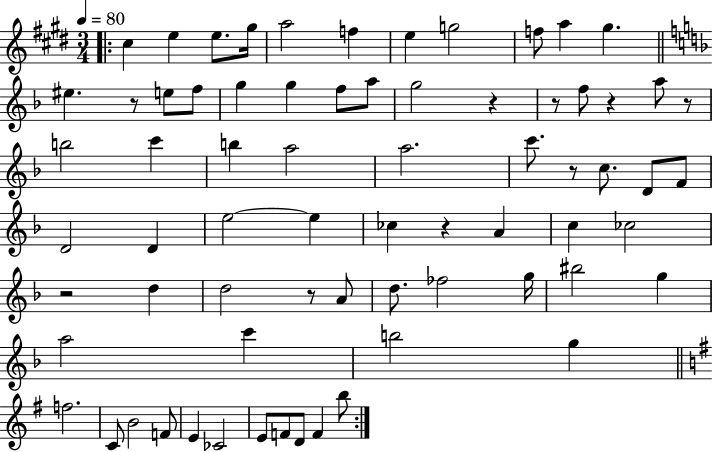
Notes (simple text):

C#5/q E5/q E5/e. G#5/s A5/h F5/q E5/q G5/h F5/e A5/q G#5/q. E#5/q. R/e E5/e F5/e G5/q G5/q F5/e A5/e G5/h R/q R/e F5/e R/q A5/e R/e B5/h C6/q B5/q A5/h A5/h. C6/e. R/e C5/e. D4/e F4/e D4/h D4/q E5/h E5/q Cb5/q R/q A4/q C5/q Cb5/h R/h D5/q D5/h R/e A4/e D5/e. Fb5/h G5/s B#5/h G5/q A5/h C6/q B5/h G5/q F5/h. C4/e B4/h F4/e E4/q Cb4/h E4/e F4/e D4/e F4/q B5/e